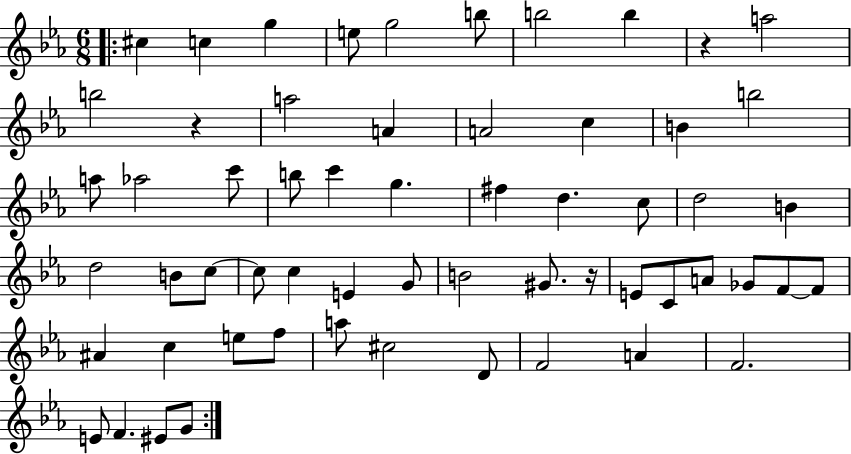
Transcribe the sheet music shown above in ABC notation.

X:1
T:
M:6/8
L:1/8
K:Eb
|: ^c2 =c2 g2 | =e g4 =b | =b4 =b2 | z2 =a4 |
=b4 z2 | =a4 =A2 | =A4 c2 | =B2 =b4 |
=a _a4 c' | =b c'2 g3 | ^f2 d3 c | d4 =B2 |
d4 =B c- | c c2 =E2 G | =B4 ^G3/2 z/2 | =E C =A _G F- F |
^A2 c2 =e f | =a ^c4 D | F4 =A2 | F6 |
=E F3 ^E G :|